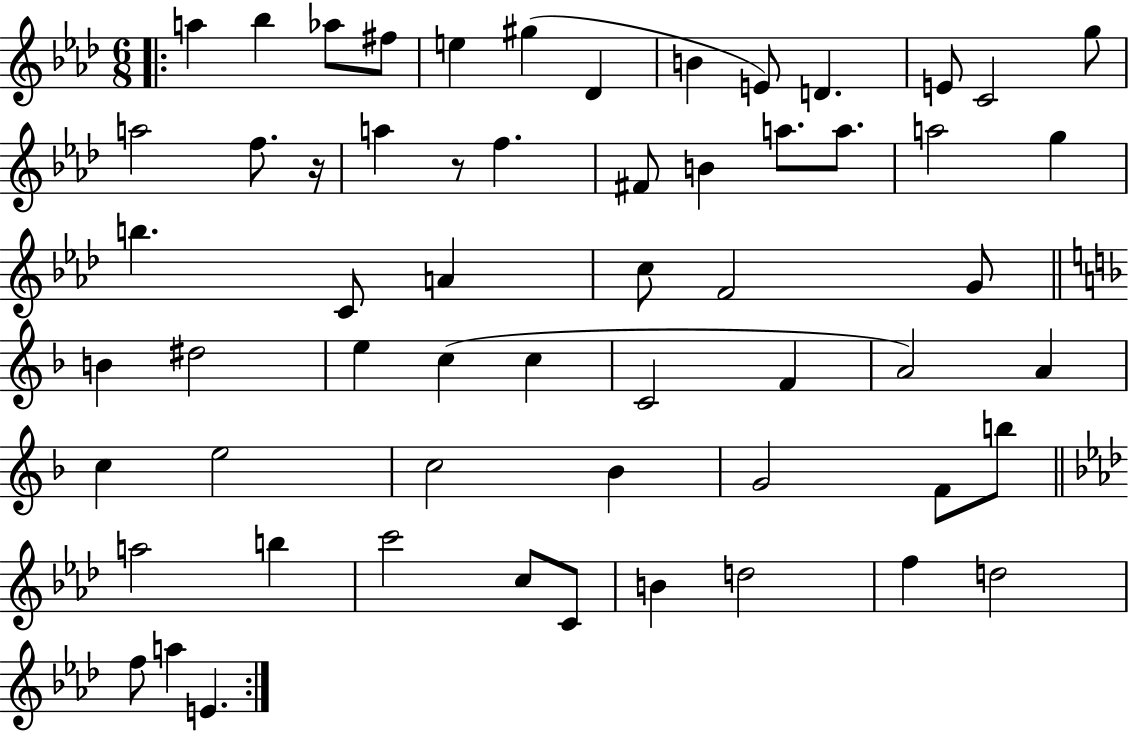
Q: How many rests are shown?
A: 2